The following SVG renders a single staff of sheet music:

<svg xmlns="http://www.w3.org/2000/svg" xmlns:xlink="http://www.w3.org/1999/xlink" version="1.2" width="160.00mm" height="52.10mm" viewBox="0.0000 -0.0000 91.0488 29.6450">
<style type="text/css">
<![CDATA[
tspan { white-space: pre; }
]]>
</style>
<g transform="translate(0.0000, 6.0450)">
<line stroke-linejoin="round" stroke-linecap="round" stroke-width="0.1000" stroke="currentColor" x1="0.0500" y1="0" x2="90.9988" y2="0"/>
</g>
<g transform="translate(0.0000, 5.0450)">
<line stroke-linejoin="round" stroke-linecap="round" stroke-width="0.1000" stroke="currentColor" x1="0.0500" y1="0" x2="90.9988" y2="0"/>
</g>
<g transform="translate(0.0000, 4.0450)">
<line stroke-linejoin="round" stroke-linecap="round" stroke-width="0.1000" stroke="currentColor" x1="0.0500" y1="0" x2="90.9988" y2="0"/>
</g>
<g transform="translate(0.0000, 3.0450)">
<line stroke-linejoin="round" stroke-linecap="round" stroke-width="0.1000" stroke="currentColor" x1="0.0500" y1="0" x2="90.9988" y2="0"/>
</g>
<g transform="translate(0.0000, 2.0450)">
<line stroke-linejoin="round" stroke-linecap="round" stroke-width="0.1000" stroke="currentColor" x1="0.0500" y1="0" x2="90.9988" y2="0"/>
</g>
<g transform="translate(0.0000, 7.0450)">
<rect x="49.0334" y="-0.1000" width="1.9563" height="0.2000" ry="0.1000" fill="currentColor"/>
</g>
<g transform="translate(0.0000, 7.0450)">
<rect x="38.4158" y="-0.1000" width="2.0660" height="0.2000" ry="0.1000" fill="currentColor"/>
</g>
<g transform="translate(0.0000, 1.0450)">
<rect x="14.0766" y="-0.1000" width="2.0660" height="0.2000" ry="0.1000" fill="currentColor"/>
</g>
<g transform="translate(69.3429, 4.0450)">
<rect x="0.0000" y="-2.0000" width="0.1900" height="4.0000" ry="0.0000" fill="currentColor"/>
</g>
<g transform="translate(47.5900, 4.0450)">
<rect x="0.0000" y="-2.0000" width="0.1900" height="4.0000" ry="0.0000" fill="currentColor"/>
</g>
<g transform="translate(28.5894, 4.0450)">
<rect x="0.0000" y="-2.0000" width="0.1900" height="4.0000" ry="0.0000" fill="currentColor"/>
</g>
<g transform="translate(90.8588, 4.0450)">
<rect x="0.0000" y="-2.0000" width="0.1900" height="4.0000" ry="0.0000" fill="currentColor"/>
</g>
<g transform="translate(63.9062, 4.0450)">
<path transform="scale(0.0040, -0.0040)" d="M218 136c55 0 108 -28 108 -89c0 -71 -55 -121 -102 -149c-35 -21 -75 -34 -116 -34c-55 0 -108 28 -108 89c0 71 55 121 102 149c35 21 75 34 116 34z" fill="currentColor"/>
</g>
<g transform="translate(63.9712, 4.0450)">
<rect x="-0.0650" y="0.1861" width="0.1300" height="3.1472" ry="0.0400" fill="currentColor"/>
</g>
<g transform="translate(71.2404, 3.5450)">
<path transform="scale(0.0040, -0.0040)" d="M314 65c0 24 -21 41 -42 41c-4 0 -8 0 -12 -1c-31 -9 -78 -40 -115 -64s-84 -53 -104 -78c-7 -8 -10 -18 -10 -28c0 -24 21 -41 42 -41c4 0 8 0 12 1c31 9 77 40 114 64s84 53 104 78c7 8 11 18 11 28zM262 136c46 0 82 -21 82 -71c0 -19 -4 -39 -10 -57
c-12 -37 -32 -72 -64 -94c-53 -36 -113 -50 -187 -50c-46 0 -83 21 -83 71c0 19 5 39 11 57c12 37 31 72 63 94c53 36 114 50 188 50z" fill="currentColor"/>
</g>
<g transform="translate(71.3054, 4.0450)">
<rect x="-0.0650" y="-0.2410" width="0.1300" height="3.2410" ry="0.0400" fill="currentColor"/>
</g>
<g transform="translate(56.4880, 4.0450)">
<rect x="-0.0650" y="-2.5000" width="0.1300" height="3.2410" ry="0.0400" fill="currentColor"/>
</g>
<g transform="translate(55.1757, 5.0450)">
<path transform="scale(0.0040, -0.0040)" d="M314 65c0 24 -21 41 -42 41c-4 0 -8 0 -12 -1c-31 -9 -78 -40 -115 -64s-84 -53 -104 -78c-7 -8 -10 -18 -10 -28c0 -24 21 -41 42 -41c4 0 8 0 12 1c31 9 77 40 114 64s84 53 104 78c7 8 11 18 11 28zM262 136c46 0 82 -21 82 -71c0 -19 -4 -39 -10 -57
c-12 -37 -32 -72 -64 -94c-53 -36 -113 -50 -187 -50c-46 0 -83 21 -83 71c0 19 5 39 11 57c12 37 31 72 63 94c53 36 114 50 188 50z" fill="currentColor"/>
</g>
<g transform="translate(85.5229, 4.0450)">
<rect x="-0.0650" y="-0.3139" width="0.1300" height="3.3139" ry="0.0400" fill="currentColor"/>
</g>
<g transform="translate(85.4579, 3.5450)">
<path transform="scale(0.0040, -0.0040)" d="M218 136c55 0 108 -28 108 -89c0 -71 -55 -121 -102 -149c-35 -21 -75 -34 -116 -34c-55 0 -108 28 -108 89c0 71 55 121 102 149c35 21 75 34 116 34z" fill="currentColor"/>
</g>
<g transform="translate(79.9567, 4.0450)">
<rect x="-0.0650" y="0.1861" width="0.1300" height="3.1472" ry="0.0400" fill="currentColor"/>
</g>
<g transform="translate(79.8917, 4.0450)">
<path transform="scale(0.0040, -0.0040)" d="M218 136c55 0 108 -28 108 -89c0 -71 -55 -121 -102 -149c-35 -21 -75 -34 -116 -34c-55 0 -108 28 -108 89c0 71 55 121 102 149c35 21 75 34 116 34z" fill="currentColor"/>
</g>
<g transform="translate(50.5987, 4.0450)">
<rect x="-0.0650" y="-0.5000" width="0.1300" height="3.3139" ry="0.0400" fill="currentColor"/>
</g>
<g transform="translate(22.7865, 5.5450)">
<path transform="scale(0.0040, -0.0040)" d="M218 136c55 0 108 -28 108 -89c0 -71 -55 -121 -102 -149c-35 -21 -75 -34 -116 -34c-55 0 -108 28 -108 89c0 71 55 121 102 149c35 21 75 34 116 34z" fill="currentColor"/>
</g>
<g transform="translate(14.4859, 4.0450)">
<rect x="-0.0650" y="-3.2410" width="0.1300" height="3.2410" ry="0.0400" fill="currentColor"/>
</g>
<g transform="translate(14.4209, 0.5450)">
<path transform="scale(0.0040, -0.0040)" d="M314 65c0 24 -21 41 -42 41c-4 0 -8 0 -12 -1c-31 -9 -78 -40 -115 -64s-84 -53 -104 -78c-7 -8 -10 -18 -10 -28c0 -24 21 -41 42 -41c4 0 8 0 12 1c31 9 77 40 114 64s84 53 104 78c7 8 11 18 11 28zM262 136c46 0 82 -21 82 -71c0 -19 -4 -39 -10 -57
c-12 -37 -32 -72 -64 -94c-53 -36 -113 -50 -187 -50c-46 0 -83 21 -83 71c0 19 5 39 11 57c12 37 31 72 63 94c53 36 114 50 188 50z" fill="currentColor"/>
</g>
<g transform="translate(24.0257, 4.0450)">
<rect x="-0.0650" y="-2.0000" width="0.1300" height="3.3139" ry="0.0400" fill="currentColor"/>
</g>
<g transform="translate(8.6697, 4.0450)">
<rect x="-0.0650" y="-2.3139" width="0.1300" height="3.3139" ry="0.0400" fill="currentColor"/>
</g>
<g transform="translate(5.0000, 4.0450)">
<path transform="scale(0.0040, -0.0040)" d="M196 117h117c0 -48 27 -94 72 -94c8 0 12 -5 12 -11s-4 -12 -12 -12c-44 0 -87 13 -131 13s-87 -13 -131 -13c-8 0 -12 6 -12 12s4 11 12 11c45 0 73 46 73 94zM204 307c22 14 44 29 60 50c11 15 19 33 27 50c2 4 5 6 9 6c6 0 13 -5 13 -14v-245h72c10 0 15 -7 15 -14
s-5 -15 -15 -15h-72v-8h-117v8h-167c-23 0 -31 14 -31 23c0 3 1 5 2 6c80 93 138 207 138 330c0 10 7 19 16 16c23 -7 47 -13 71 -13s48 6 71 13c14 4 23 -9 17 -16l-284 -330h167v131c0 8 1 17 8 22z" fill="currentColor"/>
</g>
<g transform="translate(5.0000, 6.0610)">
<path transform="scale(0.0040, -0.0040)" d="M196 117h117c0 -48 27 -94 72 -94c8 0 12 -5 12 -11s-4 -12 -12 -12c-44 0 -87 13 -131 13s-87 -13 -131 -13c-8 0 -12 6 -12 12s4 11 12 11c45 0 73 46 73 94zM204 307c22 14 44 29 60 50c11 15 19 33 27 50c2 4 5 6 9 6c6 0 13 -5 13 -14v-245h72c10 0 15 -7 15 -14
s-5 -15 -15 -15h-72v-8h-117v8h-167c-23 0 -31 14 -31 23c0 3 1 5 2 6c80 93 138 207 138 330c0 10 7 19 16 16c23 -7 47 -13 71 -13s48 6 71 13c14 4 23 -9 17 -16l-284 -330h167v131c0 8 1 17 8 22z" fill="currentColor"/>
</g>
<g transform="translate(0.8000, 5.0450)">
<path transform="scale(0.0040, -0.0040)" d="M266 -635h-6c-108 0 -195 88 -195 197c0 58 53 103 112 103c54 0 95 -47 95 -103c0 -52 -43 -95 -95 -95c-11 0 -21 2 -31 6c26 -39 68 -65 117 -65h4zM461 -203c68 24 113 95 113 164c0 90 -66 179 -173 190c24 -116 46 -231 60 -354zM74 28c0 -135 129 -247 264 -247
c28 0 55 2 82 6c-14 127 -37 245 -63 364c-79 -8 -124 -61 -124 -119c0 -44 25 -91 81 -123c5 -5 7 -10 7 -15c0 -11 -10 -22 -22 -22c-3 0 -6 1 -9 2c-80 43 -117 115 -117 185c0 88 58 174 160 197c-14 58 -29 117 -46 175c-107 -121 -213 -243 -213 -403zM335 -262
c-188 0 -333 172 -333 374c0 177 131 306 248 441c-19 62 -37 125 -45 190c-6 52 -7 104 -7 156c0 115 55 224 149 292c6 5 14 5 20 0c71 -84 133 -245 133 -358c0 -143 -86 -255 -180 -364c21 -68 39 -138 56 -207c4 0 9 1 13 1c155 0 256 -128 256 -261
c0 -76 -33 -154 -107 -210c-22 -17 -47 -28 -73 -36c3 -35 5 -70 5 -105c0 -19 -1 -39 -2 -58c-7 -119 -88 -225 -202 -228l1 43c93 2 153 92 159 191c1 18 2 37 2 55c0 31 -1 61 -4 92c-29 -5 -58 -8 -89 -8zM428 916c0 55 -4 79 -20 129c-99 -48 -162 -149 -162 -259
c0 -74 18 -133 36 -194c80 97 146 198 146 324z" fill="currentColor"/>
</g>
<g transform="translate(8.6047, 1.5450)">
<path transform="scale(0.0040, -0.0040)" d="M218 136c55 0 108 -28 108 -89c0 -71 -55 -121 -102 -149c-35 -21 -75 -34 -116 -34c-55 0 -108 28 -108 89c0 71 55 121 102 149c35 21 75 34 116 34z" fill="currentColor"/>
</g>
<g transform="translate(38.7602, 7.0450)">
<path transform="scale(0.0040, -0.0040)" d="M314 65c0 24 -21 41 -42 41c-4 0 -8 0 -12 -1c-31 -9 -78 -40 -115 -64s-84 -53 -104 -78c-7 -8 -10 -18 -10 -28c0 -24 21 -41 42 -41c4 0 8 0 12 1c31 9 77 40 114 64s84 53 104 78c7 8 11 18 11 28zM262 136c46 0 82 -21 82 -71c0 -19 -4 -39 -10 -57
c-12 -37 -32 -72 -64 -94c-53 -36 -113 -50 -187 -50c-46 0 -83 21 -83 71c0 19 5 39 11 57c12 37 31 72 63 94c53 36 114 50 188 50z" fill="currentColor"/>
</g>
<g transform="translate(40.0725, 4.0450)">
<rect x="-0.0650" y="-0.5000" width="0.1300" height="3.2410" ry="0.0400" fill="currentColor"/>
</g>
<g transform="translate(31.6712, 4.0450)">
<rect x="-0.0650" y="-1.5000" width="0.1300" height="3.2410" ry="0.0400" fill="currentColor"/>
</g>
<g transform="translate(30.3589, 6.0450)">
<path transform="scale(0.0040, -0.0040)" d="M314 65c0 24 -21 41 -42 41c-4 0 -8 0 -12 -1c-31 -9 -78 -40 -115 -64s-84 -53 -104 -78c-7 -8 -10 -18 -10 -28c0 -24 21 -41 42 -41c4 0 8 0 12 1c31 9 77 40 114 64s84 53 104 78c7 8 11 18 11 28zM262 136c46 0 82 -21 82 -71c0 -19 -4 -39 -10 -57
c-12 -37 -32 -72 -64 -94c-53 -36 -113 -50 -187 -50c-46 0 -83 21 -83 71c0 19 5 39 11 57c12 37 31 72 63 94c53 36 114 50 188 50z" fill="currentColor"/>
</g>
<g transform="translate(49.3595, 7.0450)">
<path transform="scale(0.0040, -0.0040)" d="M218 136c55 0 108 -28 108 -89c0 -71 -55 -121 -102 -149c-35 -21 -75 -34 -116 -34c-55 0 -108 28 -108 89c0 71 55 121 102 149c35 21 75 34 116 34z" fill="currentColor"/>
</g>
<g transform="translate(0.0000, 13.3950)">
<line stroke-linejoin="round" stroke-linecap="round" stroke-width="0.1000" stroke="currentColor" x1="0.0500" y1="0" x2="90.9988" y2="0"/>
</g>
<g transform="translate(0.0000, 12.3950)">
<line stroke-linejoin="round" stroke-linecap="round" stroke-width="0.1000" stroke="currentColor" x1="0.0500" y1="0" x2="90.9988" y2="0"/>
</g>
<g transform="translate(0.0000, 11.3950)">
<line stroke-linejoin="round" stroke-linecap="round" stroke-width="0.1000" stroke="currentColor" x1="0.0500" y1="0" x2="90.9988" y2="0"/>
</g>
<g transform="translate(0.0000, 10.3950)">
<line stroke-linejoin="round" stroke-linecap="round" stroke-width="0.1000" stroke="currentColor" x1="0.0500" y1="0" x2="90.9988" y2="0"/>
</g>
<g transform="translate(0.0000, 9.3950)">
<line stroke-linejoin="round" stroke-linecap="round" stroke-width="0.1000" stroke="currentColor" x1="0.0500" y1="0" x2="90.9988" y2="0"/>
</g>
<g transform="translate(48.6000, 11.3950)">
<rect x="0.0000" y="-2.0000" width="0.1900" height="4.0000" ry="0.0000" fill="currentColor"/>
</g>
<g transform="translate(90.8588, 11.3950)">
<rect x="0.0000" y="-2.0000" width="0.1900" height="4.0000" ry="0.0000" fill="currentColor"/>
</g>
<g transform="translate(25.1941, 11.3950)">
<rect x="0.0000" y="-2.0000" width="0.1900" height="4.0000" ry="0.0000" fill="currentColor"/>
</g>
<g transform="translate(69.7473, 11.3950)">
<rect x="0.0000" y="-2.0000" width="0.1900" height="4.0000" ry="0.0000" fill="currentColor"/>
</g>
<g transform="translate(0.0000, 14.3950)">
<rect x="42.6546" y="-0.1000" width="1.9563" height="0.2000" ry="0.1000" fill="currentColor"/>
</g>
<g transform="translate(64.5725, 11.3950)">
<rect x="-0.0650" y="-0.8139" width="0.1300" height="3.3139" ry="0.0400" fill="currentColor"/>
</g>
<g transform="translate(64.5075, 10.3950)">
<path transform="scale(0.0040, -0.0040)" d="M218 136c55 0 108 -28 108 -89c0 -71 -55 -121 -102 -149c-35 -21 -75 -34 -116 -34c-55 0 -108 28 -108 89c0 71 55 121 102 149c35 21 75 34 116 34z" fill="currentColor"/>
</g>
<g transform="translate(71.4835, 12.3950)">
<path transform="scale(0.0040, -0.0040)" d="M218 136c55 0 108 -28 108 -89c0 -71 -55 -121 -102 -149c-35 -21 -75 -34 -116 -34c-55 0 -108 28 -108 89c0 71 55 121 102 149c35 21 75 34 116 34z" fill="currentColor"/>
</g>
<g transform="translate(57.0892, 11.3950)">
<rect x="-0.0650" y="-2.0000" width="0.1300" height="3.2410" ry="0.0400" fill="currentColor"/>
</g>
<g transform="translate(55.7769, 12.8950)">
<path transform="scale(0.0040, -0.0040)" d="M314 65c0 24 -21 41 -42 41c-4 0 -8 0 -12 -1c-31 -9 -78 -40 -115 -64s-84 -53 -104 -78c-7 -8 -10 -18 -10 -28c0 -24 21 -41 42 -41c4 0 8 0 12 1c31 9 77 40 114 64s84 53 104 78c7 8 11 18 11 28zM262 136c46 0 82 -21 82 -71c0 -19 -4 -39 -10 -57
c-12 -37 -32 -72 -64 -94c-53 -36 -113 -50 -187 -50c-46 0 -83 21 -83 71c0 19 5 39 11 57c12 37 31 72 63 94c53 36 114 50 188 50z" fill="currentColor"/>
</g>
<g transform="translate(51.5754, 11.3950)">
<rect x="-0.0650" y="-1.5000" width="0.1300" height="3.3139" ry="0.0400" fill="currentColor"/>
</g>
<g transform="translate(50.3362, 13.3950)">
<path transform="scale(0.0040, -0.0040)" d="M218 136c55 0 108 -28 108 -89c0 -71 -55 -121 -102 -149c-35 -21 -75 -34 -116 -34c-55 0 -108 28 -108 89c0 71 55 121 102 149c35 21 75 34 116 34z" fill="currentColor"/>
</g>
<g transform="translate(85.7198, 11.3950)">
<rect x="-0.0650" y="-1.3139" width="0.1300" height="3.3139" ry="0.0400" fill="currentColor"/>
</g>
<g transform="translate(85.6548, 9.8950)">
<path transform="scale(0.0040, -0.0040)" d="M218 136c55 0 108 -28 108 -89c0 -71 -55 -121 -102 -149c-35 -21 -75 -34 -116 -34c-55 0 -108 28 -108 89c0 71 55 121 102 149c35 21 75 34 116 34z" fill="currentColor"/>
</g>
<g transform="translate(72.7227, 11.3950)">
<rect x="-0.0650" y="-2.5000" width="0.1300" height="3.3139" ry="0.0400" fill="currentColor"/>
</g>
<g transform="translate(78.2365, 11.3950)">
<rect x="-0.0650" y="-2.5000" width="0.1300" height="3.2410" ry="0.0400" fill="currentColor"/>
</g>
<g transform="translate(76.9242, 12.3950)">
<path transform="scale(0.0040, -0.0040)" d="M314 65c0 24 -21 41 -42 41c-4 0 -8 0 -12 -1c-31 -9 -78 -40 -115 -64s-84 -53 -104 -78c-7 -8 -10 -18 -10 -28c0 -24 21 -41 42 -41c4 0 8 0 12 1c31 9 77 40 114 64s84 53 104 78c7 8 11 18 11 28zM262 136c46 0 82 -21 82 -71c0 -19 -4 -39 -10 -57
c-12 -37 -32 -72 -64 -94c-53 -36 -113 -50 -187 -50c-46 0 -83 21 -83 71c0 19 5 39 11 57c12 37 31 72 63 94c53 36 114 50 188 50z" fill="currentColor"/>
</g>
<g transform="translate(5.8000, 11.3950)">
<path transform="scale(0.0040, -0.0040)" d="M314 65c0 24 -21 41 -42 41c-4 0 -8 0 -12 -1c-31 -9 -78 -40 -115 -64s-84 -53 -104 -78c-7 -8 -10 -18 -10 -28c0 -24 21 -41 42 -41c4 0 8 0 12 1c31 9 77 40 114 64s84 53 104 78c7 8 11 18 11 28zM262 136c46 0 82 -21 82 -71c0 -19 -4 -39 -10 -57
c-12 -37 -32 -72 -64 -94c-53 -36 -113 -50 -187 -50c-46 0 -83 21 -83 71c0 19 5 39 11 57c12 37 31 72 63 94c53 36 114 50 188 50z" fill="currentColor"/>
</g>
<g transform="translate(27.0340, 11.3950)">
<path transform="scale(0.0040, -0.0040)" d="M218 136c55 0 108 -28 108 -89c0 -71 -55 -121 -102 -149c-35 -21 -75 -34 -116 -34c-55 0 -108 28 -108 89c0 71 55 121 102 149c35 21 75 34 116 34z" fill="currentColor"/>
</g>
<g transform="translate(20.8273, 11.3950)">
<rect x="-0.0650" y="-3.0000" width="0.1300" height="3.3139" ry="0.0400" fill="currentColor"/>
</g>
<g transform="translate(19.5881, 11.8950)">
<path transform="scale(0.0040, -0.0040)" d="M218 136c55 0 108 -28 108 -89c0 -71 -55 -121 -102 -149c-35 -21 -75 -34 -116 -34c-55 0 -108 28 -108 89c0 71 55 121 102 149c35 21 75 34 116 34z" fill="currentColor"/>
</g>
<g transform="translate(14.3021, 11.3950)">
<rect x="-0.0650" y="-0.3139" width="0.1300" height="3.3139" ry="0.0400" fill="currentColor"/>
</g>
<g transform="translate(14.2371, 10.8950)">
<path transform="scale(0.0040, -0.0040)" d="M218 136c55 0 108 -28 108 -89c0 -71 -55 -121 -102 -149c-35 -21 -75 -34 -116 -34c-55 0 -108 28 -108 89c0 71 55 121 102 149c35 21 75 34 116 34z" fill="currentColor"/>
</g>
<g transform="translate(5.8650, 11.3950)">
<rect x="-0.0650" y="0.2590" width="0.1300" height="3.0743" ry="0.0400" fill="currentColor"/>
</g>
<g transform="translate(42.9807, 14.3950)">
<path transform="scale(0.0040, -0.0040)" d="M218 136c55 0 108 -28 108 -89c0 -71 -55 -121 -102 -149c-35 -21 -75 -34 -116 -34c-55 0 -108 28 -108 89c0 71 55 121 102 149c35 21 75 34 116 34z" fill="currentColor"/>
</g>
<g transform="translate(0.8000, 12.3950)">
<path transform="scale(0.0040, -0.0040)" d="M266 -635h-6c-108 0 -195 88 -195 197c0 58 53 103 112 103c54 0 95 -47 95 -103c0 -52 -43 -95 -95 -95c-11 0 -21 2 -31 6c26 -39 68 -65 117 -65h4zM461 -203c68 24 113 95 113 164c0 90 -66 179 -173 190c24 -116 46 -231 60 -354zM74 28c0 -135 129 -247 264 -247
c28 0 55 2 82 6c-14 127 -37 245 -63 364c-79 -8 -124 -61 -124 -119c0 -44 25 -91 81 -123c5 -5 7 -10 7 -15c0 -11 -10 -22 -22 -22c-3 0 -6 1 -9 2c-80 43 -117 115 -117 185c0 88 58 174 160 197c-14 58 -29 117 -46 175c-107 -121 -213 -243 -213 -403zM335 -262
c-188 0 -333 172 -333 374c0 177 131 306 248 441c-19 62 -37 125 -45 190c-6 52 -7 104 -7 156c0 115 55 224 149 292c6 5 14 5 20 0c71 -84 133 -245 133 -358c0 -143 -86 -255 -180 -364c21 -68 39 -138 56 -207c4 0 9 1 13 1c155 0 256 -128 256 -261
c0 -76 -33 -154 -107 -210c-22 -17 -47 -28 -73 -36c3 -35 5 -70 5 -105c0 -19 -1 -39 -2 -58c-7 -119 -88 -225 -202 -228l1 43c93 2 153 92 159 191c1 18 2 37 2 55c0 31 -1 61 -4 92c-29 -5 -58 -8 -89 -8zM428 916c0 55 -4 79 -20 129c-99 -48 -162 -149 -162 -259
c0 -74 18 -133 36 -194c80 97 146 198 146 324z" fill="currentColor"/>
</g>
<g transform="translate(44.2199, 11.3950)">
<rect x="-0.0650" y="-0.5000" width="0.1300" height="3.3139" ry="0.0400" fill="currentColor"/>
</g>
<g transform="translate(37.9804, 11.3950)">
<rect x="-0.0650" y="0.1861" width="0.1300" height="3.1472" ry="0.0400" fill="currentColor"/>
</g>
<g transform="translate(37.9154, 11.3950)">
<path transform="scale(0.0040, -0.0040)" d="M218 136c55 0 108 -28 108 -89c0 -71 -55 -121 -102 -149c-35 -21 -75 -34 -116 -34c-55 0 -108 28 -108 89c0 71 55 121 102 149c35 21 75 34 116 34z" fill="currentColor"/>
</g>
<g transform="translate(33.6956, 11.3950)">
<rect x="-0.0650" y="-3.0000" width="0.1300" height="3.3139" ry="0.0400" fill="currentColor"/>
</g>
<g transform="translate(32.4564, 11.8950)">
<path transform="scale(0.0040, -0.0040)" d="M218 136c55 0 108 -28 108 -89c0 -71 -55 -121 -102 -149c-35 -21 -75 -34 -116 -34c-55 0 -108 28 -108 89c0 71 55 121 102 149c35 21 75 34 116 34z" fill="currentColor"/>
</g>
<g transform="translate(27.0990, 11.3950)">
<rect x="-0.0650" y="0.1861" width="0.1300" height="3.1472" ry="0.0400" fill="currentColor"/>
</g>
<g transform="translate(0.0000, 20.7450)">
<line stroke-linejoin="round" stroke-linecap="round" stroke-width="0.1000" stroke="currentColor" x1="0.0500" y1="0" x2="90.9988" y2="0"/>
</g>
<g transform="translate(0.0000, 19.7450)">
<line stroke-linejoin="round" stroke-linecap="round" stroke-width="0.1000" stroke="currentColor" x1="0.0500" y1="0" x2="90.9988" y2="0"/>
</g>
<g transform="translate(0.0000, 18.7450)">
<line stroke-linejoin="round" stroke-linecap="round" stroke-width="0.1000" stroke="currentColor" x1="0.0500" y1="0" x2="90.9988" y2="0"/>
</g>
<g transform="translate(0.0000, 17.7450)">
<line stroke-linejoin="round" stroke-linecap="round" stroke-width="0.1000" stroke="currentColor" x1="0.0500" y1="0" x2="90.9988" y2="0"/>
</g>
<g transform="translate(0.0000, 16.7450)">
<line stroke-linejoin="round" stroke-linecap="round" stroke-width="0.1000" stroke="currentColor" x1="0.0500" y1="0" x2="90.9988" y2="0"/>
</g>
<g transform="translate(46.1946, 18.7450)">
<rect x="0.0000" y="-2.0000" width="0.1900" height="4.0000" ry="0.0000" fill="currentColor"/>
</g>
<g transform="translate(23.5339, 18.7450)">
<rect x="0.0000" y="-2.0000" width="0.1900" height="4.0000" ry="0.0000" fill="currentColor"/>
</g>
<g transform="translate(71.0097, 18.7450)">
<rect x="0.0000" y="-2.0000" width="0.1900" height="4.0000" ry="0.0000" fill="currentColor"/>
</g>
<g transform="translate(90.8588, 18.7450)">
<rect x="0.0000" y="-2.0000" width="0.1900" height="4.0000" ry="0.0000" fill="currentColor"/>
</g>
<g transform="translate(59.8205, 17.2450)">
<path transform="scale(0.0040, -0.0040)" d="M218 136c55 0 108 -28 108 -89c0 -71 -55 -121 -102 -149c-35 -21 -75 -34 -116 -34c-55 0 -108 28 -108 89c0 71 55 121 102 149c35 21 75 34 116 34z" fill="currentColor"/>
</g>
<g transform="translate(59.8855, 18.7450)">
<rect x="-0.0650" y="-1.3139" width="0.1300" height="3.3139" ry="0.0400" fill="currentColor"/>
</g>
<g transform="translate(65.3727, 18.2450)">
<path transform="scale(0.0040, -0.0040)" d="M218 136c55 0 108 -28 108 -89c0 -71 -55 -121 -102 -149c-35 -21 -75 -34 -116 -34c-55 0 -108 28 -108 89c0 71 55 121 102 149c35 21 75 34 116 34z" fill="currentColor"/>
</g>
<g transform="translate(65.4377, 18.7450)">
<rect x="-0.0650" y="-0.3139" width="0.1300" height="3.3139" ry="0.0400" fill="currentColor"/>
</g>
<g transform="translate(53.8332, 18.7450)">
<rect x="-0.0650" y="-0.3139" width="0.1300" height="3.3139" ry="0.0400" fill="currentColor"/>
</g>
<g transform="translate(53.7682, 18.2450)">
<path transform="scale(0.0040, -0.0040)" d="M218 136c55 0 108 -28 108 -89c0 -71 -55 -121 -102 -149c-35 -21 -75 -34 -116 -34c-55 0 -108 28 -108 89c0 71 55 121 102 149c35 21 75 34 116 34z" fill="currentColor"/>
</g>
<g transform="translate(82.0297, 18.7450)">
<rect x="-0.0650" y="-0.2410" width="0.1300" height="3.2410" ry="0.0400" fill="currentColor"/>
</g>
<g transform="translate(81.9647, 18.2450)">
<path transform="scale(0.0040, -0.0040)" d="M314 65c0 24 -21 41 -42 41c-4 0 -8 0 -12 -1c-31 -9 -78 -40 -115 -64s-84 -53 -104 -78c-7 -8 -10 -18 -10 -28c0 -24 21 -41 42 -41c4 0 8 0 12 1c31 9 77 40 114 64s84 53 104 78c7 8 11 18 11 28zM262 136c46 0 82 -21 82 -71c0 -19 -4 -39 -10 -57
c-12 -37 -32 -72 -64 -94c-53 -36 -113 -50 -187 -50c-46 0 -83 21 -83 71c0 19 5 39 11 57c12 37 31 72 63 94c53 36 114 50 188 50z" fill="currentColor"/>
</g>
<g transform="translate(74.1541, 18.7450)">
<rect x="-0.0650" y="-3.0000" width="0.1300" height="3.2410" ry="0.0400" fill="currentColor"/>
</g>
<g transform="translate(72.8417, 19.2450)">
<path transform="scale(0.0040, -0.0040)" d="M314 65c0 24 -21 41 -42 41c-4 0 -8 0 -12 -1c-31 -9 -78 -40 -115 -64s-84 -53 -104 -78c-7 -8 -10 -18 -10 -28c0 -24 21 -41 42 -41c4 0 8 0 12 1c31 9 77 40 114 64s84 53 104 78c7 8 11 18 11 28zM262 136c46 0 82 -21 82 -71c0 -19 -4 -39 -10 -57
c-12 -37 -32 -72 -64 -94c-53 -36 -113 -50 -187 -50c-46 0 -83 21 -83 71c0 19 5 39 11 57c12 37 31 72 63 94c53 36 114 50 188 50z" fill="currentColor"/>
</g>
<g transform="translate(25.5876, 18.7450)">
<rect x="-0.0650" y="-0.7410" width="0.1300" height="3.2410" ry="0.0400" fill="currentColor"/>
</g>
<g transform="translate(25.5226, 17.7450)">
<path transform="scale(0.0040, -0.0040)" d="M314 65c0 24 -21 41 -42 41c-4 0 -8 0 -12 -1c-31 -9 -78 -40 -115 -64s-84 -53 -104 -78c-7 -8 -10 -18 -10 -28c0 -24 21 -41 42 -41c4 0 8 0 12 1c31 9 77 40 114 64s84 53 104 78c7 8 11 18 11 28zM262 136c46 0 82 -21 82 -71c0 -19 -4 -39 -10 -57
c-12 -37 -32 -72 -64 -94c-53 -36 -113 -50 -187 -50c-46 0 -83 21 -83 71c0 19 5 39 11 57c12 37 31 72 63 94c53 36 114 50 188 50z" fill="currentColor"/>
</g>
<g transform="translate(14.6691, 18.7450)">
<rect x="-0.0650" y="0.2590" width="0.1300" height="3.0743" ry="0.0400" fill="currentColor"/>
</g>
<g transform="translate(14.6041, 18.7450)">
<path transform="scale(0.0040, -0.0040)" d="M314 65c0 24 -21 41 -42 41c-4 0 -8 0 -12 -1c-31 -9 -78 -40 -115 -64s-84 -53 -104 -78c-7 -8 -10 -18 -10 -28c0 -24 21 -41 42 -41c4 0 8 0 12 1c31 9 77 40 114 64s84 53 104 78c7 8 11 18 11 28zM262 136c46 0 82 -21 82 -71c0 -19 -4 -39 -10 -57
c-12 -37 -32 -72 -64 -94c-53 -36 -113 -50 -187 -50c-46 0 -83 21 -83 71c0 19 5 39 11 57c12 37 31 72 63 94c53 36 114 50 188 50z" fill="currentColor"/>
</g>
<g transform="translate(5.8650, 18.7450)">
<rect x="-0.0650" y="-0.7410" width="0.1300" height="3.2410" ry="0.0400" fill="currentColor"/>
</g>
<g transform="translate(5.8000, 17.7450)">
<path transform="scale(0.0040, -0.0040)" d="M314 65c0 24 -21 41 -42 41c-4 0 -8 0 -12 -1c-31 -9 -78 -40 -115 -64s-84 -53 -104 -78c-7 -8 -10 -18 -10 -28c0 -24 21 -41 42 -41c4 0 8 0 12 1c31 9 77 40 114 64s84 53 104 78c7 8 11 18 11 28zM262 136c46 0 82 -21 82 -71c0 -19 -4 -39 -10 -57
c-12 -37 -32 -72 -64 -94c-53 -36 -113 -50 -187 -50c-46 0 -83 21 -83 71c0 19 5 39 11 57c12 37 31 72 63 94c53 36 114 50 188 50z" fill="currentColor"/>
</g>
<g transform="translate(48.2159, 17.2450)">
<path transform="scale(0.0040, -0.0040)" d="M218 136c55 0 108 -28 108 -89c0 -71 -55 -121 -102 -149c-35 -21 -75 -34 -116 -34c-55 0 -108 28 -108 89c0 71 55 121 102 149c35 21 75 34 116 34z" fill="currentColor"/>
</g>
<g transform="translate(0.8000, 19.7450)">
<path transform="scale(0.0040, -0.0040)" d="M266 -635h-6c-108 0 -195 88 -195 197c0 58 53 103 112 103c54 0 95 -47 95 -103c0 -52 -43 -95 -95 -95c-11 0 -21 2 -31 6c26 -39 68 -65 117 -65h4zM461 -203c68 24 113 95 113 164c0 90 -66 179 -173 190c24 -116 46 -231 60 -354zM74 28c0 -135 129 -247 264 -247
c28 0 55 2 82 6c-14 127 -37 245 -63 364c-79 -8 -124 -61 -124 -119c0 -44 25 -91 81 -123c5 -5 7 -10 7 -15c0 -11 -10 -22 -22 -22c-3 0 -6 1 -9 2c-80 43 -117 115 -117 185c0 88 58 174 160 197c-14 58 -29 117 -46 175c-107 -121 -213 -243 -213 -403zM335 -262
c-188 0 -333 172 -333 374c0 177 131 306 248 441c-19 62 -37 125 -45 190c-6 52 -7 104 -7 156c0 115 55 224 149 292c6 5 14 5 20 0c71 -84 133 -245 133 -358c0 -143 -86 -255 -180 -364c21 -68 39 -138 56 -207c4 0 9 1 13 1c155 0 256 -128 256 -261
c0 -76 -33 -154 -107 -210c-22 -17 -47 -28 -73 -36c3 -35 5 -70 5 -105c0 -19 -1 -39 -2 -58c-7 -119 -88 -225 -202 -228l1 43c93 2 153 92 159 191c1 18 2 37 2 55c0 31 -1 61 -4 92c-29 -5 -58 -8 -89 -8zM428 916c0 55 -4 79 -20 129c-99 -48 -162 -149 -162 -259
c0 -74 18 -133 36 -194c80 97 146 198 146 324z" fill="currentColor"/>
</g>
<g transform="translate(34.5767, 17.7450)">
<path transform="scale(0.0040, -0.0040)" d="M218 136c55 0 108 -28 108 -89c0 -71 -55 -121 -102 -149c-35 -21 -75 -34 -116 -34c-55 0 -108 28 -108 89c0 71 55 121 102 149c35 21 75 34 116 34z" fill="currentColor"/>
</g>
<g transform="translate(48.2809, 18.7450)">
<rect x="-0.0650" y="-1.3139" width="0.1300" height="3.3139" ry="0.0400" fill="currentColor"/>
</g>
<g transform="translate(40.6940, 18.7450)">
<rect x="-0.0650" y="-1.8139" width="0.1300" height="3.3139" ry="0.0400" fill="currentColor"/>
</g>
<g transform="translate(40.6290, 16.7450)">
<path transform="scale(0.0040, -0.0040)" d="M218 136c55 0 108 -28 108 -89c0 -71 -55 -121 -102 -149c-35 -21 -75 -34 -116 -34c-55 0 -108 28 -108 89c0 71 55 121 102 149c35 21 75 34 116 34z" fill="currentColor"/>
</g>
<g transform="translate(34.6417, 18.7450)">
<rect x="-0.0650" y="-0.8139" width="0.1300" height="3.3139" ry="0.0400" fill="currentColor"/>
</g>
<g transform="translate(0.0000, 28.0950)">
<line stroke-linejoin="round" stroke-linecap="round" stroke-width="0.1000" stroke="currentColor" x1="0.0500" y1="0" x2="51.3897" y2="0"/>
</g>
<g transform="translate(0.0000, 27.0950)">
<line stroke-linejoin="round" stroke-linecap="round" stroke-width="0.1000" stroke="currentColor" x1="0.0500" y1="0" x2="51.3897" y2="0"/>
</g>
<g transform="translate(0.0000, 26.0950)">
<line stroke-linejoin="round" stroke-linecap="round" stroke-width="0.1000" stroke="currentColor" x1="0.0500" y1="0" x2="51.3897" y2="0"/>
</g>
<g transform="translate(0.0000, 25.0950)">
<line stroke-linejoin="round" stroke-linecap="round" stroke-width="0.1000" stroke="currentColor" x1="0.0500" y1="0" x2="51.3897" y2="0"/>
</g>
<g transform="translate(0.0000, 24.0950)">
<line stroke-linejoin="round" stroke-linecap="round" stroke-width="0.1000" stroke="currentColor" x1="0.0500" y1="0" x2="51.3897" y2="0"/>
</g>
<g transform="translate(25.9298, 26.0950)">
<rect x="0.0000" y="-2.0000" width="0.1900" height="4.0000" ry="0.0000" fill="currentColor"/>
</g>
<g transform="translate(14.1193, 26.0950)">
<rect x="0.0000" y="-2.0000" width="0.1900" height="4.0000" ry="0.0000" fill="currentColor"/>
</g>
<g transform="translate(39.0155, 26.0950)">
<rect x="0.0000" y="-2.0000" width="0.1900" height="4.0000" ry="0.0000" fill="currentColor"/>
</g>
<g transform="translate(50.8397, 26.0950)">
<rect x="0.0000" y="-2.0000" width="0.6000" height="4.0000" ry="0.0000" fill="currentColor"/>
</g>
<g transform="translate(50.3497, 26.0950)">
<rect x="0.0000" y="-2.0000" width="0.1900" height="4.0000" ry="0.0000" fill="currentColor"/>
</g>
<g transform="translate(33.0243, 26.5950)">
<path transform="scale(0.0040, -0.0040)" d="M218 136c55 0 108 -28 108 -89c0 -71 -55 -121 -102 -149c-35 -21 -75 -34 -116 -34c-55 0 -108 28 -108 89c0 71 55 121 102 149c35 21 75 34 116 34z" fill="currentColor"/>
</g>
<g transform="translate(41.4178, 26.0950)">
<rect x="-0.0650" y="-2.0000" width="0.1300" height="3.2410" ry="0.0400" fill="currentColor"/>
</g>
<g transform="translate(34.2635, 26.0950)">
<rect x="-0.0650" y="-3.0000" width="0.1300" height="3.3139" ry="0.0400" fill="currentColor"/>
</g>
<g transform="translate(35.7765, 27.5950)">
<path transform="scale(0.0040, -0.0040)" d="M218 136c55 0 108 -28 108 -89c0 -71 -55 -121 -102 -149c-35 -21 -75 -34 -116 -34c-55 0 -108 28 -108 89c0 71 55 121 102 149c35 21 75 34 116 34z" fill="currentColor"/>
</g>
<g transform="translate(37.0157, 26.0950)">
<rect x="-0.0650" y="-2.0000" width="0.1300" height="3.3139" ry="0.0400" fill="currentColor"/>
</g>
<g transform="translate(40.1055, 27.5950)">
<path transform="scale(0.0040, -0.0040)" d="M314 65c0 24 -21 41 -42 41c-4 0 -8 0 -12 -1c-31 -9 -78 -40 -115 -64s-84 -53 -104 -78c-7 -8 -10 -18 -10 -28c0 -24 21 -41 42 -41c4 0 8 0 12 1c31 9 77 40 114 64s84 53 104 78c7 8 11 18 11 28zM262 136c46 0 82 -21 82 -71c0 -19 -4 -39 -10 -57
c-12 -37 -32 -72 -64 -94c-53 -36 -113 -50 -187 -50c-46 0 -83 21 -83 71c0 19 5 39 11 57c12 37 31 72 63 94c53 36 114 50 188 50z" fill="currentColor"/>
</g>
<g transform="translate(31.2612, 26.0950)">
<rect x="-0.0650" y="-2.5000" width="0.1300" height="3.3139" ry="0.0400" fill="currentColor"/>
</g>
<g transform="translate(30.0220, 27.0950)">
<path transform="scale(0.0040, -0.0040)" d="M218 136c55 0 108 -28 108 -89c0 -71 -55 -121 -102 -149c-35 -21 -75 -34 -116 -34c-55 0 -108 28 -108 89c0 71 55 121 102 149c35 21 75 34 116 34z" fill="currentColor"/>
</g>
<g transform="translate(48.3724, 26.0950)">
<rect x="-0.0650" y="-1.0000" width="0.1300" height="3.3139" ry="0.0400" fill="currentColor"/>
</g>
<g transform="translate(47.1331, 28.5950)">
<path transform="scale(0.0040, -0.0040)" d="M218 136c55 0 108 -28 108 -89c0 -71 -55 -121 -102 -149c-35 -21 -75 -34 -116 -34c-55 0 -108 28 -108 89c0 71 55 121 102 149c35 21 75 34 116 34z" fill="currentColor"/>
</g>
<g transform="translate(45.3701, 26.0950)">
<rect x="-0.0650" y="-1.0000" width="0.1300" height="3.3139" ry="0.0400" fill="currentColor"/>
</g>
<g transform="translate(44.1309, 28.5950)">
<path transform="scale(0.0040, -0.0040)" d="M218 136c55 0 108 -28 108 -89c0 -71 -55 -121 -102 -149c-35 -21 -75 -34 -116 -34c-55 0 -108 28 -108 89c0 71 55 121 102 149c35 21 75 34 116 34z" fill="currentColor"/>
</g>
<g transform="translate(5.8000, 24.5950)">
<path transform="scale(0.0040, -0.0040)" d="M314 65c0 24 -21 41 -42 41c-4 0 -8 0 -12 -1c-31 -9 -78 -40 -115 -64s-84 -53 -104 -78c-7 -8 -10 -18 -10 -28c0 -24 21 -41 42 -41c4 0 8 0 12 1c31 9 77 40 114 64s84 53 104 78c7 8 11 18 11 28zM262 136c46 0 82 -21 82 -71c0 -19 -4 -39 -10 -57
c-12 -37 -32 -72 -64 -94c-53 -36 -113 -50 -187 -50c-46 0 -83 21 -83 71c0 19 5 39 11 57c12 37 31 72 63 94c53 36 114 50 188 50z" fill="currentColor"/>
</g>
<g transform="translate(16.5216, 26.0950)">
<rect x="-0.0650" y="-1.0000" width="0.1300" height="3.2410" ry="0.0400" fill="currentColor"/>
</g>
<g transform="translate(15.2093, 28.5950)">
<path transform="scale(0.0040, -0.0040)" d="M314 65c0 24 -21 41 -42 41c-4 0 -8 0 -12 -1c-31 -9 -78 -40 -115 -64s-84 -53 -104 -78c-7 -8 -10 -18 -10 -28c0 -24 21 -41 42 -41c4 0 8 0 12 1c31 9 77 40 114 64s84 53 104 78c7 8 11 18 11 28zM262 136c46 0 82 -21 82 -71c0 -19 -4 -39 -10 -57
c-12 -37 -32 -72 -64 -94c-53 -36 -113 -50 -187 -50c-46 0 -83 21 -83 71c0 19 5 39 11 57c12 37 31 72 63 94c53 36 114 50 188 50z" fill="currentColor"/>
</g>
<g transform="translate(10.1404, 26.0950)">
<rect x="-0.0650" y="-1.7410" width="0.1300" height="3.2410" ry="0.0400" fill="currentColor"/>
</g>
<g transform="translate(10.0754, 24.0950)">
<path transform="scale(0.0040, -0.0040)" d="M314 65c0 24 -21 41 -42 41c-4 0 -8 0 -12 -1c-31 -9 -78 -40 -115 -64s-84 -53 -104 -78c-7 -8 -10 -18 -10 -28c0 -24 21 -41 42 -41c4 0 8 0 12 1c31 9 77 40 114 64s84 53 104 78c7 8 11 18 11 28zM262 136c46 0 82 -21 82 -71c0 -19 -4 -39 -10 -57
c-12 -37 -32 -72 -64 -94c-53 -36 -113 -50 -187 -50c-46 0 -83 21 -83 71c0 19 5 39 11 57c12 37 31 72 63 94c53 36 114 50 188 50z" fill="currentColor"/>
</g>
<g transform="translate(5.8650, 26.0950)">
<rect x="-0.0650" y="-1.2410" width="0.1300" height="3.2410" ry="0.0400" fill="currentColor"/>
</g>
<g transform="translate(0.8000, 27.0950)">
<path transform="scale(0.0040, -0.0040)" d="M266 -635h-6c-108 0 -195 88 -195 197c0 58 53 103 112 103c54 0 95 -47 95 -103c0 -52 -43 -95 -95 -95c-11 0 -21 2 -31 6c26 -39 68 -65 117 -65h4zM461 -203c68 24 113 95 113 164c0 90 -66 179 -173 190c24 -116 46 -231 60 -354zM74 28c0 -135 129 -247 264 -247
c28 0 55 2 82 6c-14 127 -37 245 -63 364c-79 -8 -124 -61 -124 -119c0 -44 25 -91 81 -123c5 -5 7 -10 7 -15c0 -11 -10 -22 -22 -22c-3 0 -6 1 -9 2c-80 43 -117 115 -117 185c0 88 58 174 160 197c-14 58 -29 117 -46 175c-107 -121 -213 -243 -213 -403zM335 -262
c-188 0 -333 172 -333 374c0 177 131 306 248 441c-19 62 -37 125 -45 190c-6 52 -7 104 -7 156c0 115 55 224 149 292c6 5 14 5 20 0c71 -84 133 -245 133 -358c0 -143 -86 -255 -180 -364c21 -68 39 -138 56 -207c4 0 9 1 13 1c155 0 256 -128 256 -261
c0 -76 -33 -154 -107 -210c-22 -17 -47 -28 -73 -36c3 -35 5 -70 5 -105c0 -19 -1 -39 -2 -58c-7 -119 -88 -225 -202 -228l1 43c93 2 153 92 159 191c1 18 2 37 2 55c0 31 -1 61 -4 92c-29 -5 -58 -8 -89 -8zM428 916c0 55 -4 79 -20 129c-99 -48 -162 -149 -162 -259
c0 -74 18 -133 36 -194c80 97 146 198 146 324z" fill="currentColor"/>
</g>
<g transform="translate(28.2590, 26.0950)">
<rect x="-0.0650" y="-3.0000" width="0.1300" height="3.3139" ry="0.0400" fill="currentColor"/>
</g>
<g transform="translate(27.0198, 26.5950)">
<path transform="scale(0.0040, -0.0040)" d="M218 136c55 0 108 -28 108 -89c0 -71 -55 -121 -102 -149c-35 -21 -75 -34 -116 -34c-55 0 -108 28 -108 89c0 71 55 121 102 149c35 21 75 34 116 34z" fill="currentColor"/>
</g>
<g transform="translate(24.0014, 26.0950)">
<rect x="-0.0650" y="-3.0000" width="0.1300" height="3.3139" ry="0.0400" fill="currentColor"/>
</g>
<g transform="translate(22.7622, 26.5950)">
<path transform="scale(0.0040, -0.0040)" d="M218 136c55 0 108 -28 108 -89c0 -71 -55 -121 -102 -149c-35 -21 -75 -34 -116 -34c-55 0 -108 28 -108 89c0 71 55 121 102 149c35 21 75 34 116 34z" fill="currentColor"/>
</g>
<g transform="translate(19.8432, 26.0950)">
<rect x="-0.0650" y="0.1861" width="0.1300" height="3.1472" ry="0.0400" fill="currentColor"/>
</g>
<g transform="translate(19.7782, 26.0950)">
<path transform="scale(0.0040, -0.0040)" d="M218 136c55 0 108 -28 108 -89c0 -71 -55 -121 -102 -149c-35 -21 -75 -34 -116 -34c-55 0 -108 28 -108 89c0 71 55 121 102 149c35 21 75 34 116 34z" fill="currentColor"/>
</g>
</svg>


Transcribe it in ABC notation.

X:1
T:
M:4/4
L:1/8
K:C
g2 b4 F2 | E4 C4 | C2 G4 B2 | c4 B2 c2 |
B4 c2 A2 | B2 A2 B2 C2 | E2 F4 d2 | G2 G4 e2 |
d4 B4 | d4 d2 f2 | e2 c2 e2 c2 | A4 c4 |
e4 f4 | D4 B2 A2 | A2 G2 A2 F2 | F4 D2 D2 |]